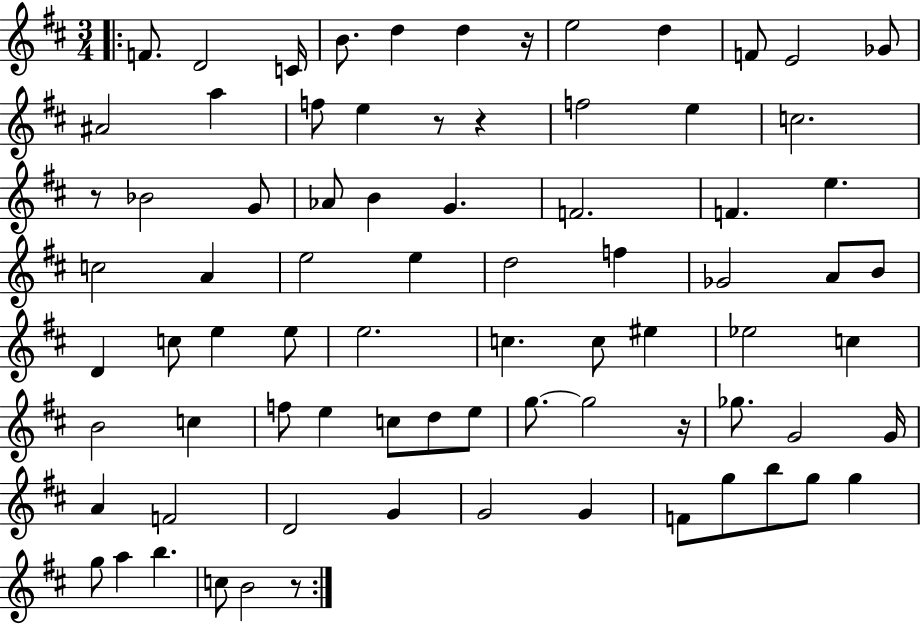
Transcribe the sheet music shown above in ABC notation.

X:1
T:
M:3/4
L:1/8
K:D
|: =F3/2 D4 =C/2 | B3/2 d2 d2 z/2 | e4 d2 | =F E4 _G |
^A4 =a2 | =f e2 z z2 | =f4 e2 | =c6 |
z _B4 G | _A B2 G3 | =F6 | =F3 e3 |
=c4 A2 | e4 e2 | d4 =f2 | _G4 A B |
D2 =c e2 e | e6 | =c3 =c ^e2 | _e4 =c2 |
B4 =c2 | =f e2 =c d e | g3/2- g4 z/2 | _g3/2 =G4 =G/2 |
A2 =F4 | D4 G2 | G4 G2 | =F g b g g2 |
g a2 b3 | =c B4 z :|